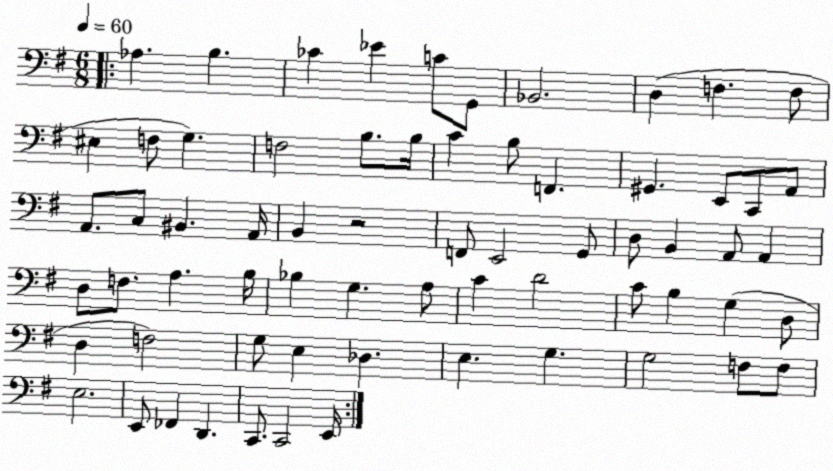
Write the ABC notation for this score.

X:1
T:
M:6/8
L:1/8
Q:1/4=60
K:G clef=bass
|: _A,3 B,3 | _C2 _E2 =C G,, | _B,,6 | (D,2 =F,3 =F, |
^E,2 =F, G,3) | =F,4 B,3/2 B,/2 | C2 B, =F,,3 | ^G,,3 E,, C,, A,, |
A,,3/2 C, ^B,,3 A,,/2 | B,,2 z4 | =F,, E,,4 G,, | D, B,,2 A,, A,,2 |
D, =F,3/2 A,3 B,/2 | _B,2 G,3 A, | C2 D4 | C B,2 (G,2 D, |
D,2 =F,4) | G, E,2 _D,3 | E,3 G,3 | G,4 =F, =F, |
E,6 | E,, _F,,2 D,,3 | C,,3/2 C,,4 E,,/2 :|